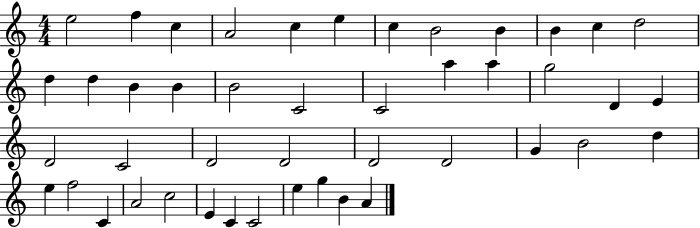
E5/h F5/q C5/q A4/h C5/q E5/q C5/q B4/h B4/q B4/q C5/q D5/h D5/q D5/q B4/q B4/q B4/h C4/h C4/h A5/q A5/q G5/h D4/q E4/q D4/h C4/h D4/h D4/h D4/h D4/h G4/q B4/h D5/q E5/q F5/h C4/q A4/h C5/h E4/q C4/q C4/h E5/q G5/q B4/q A4/q